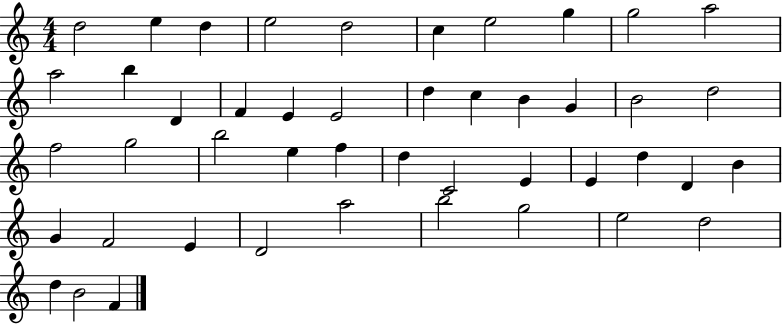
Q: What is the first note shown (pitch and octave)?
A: D5